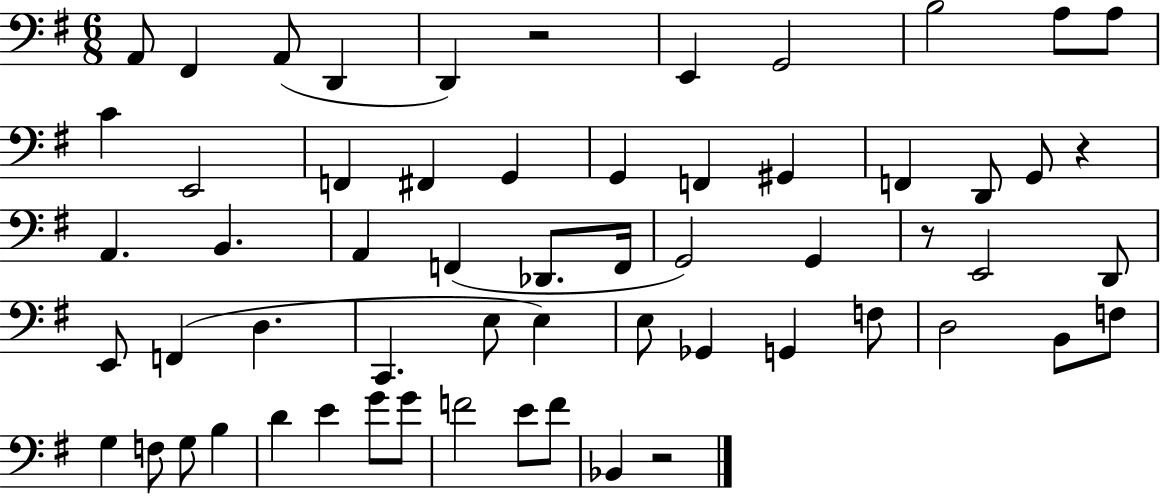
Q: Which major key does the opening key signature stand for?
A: G major